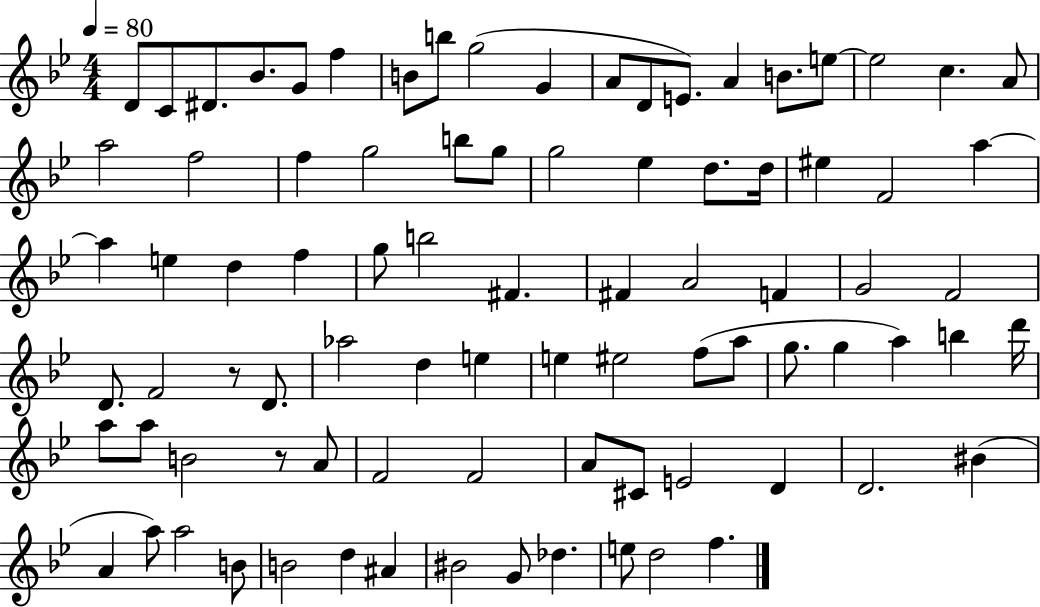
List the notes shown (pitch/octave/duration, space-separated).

D4/e C4/e D#4/e. Bb4/e. G4/e F5/q B4/e B5/e G5/h G4/q A4/e D4/e E4/e. A4/q B4/e. E5/e E5/h C5/q. A4/e A5/h F5/h F5/q G5/h B5/e G5/e G5/h Eb5/q D5/e. D5/s E#5/q F4/h A5/q A5/q E5/q D5/q F5/q G5/e B5/h F#4/q. F#4/q A4/h F4/q G4/h F4/h D4/e. F4/h R/e D4/e. Ab5/h D5/q E5/q E5/q E#5/h F5/e A5/e G5/e. G5/q A5/q B5/q D6/s A5/e A5/e B4/h R/e A4/e F4/h F4/h A4/e C#4/e E4/h D4/q D4/h. B#4/q A4/q A5/e A5/h B4/e B4/h D5/q A#4/q B#4/h G4/e Db5/q. E5/e D5/h F5/q.